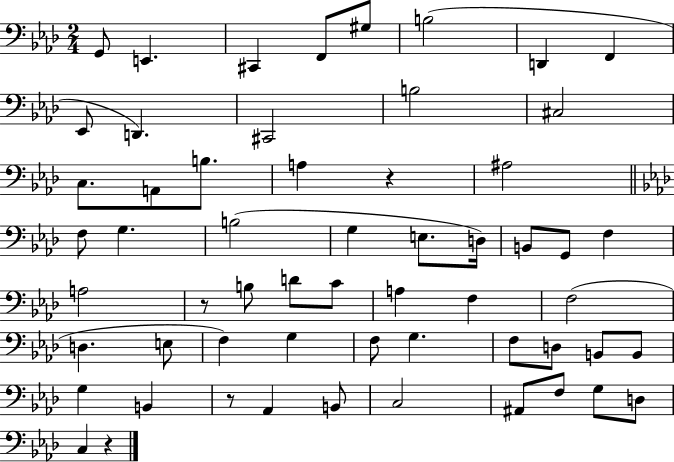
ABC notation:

X:1
T:
M:2/4
L:1/8
K:Ab clef=bass
G,, =E,,3 | ^C,,2 F,, ^G, | (=B,4 | =D,,2 F,,2 |
E,, =D,,3) | ^C,,4 | =B,4 | ^C,4 |
C,3/2 =A,, =B,3/2 | =A,2 z2 | ^A,4 ||
K:Ab clef=bass
F, G,3 | (=B,4 | G,2 =E,3/2 =D,/2) | =B,, G,, F,2 |
=A,4 | z =B, =D C | =A,2 F,2 | (F,4 |
=D,3 =E, | F,2) G,2 | F, G,3 | F, =D, =B,, =B,, |
G,2 =B,,2 | z A,,2 =B,, | C,4 | ^A,, F, G, =D, |
C,2 z2 |]